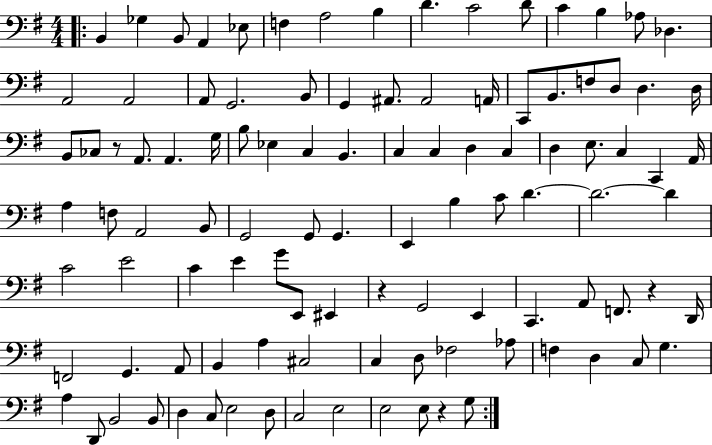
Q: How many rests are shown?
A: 4